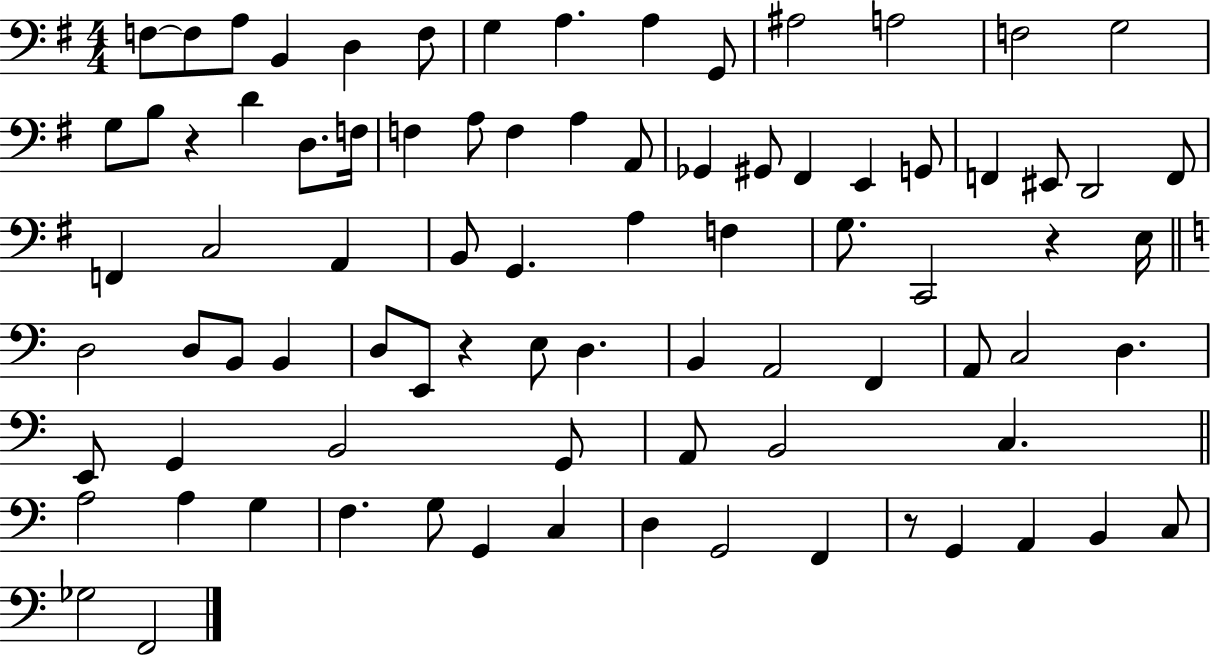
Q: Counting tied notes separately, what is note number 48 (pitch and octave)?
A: D3